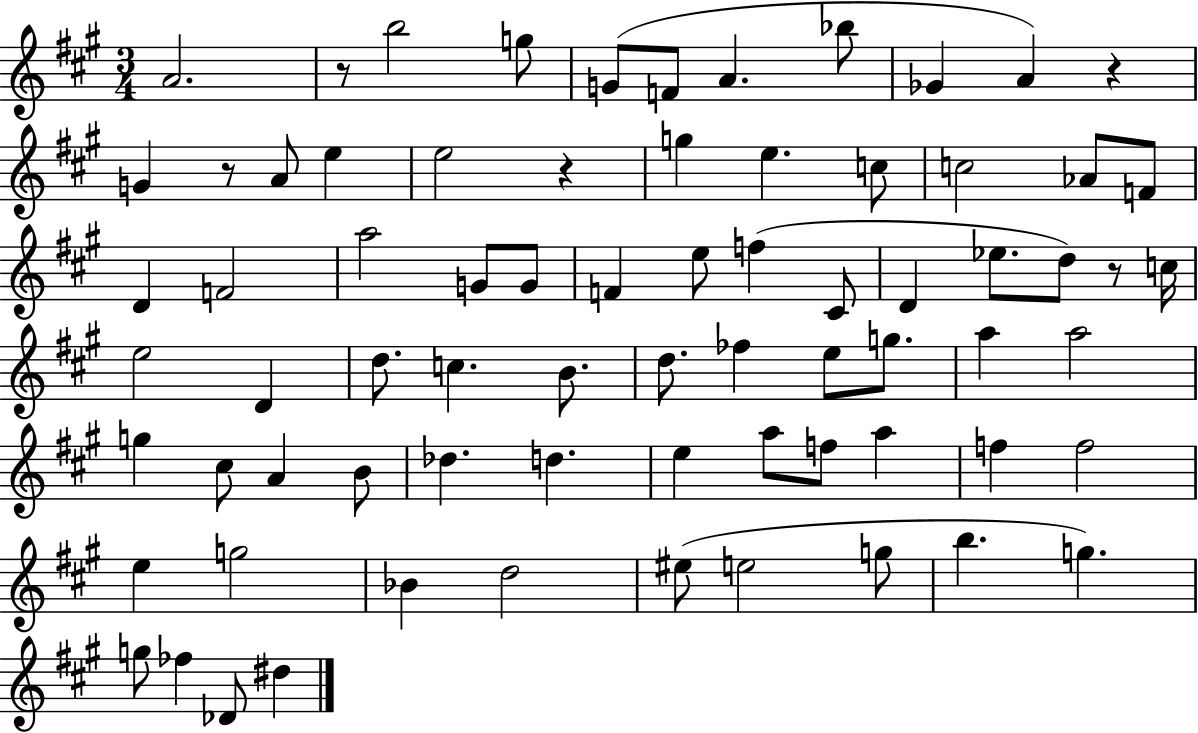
A4/h. R/e B5/h G5/e G4/e F4/e A4/q. Bb5/e Gb4/q A4/q R/q G4/q R/e A4/e E5/q E5/h R/q G5/q E5/q. C5/e C5/h Ab4/e F4/e D4/q F4/h A5/h G4/e G4/e F4/q E5/e F5/q C#4/e D4/q Eb5/e. D5/e R/e C5/s E5/h D4/q D5/e. C5/q. B4/e. D5/e. Fb5/q E5/e G5/e. A5/q A5/h G5/q C#5/e A4/q B4/e Db5/q. D5/q. E5/q A5/e F5/e A5/q F5/q F5/h E5/q G5/h Bb4/q D5/h E#5/e E5/h G5/e B5/q. G5/q. G5/e Fb5/q Db4/e D#5/q